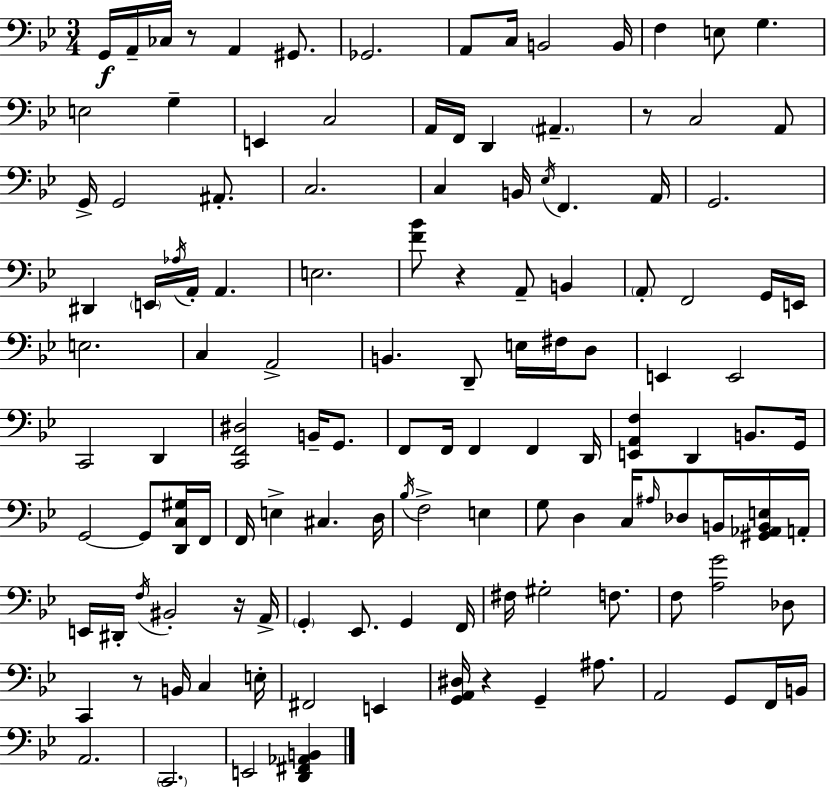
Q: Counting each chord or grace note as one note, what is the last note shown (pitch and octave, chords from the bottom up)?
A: [D2,F#2,Ab2,B2]